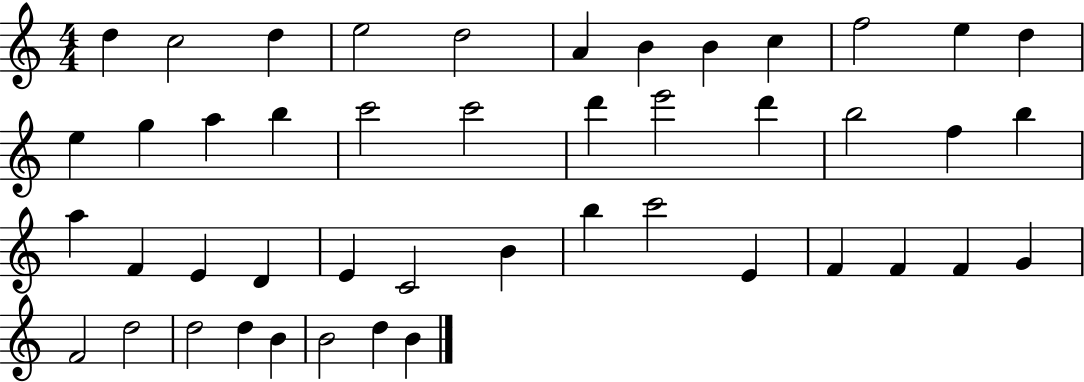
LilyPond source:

{
  \clef treble
  \numericTimeSignature
  \time 4/4
  \key c \major
  d''4 c''2 d''4 | e''2 d''2 | a'4 b'4 b'4 c''4 | f''2 e''4 d''4 | \break e''4 g''4 a''4 b''4 | c'''2 c'''2 | d'''4 e'''2 d'''4 | b''2 f''4 b''4 | \break a''4 f'4 e'4 d'4 | e'4 c'2 b'4 | b''4 c'''2 e'4 | f'4 f'4 f'4 g'4 | \break f'2 d''2 | d''2 d''4 b'4 | b'2 d''4 b'4 | \bar "|."
}